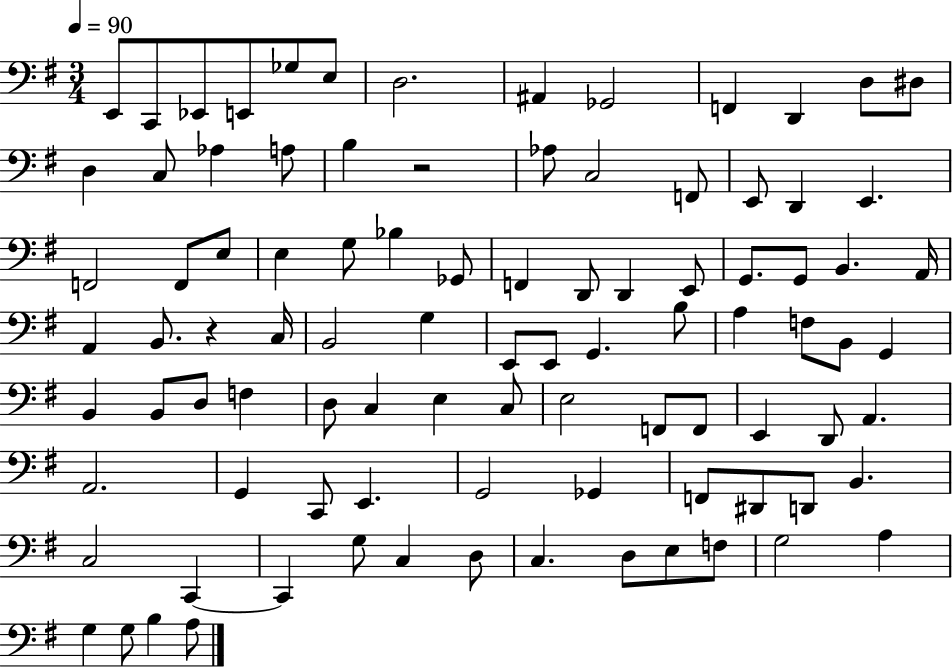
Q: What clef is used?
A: bass